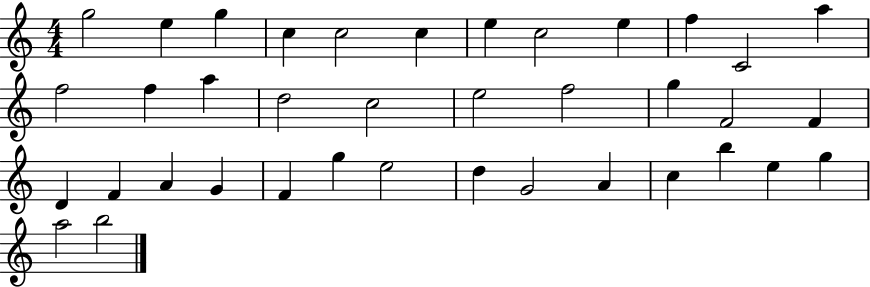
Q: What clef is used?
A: treble